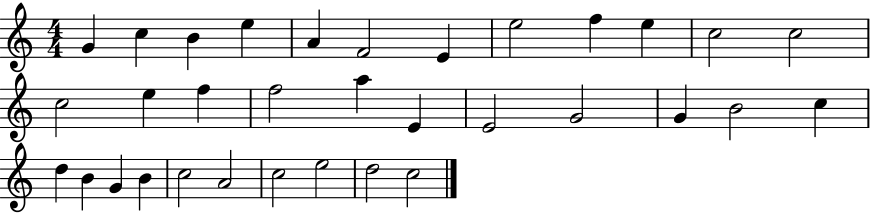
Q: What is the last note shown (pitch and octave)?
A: C5